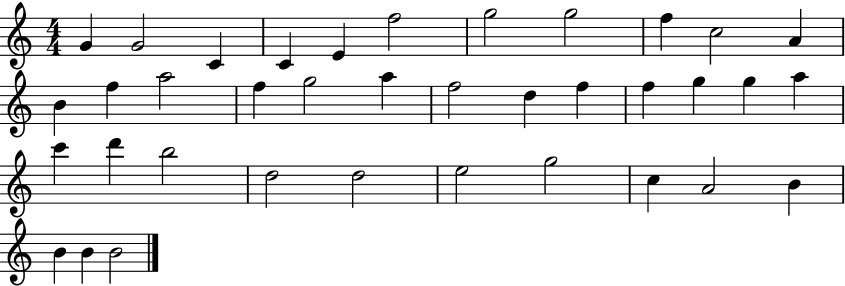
X:1
T:
M:4/4
L:1/8
K:C
G2 G4 C2 | C2 E2 f4 | g4 g4 | f2 c4 A2 |
B2 f2 a4 | f2 g4 a2 | f4 d2 f2 | f2 g2 g2 a2 |
c'2 d'2 b4 | d4 d4 | e4 g4 | c2 A4 B2 |
B2 B2 B4 |]